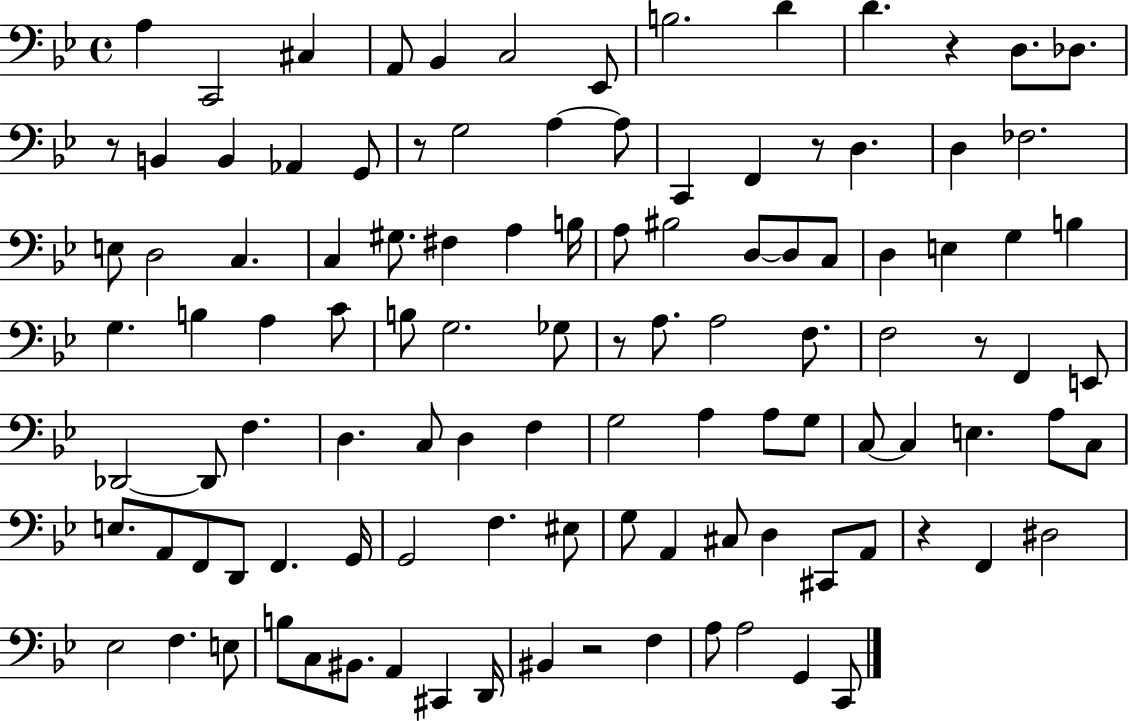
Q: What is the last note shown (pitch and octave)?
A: C2